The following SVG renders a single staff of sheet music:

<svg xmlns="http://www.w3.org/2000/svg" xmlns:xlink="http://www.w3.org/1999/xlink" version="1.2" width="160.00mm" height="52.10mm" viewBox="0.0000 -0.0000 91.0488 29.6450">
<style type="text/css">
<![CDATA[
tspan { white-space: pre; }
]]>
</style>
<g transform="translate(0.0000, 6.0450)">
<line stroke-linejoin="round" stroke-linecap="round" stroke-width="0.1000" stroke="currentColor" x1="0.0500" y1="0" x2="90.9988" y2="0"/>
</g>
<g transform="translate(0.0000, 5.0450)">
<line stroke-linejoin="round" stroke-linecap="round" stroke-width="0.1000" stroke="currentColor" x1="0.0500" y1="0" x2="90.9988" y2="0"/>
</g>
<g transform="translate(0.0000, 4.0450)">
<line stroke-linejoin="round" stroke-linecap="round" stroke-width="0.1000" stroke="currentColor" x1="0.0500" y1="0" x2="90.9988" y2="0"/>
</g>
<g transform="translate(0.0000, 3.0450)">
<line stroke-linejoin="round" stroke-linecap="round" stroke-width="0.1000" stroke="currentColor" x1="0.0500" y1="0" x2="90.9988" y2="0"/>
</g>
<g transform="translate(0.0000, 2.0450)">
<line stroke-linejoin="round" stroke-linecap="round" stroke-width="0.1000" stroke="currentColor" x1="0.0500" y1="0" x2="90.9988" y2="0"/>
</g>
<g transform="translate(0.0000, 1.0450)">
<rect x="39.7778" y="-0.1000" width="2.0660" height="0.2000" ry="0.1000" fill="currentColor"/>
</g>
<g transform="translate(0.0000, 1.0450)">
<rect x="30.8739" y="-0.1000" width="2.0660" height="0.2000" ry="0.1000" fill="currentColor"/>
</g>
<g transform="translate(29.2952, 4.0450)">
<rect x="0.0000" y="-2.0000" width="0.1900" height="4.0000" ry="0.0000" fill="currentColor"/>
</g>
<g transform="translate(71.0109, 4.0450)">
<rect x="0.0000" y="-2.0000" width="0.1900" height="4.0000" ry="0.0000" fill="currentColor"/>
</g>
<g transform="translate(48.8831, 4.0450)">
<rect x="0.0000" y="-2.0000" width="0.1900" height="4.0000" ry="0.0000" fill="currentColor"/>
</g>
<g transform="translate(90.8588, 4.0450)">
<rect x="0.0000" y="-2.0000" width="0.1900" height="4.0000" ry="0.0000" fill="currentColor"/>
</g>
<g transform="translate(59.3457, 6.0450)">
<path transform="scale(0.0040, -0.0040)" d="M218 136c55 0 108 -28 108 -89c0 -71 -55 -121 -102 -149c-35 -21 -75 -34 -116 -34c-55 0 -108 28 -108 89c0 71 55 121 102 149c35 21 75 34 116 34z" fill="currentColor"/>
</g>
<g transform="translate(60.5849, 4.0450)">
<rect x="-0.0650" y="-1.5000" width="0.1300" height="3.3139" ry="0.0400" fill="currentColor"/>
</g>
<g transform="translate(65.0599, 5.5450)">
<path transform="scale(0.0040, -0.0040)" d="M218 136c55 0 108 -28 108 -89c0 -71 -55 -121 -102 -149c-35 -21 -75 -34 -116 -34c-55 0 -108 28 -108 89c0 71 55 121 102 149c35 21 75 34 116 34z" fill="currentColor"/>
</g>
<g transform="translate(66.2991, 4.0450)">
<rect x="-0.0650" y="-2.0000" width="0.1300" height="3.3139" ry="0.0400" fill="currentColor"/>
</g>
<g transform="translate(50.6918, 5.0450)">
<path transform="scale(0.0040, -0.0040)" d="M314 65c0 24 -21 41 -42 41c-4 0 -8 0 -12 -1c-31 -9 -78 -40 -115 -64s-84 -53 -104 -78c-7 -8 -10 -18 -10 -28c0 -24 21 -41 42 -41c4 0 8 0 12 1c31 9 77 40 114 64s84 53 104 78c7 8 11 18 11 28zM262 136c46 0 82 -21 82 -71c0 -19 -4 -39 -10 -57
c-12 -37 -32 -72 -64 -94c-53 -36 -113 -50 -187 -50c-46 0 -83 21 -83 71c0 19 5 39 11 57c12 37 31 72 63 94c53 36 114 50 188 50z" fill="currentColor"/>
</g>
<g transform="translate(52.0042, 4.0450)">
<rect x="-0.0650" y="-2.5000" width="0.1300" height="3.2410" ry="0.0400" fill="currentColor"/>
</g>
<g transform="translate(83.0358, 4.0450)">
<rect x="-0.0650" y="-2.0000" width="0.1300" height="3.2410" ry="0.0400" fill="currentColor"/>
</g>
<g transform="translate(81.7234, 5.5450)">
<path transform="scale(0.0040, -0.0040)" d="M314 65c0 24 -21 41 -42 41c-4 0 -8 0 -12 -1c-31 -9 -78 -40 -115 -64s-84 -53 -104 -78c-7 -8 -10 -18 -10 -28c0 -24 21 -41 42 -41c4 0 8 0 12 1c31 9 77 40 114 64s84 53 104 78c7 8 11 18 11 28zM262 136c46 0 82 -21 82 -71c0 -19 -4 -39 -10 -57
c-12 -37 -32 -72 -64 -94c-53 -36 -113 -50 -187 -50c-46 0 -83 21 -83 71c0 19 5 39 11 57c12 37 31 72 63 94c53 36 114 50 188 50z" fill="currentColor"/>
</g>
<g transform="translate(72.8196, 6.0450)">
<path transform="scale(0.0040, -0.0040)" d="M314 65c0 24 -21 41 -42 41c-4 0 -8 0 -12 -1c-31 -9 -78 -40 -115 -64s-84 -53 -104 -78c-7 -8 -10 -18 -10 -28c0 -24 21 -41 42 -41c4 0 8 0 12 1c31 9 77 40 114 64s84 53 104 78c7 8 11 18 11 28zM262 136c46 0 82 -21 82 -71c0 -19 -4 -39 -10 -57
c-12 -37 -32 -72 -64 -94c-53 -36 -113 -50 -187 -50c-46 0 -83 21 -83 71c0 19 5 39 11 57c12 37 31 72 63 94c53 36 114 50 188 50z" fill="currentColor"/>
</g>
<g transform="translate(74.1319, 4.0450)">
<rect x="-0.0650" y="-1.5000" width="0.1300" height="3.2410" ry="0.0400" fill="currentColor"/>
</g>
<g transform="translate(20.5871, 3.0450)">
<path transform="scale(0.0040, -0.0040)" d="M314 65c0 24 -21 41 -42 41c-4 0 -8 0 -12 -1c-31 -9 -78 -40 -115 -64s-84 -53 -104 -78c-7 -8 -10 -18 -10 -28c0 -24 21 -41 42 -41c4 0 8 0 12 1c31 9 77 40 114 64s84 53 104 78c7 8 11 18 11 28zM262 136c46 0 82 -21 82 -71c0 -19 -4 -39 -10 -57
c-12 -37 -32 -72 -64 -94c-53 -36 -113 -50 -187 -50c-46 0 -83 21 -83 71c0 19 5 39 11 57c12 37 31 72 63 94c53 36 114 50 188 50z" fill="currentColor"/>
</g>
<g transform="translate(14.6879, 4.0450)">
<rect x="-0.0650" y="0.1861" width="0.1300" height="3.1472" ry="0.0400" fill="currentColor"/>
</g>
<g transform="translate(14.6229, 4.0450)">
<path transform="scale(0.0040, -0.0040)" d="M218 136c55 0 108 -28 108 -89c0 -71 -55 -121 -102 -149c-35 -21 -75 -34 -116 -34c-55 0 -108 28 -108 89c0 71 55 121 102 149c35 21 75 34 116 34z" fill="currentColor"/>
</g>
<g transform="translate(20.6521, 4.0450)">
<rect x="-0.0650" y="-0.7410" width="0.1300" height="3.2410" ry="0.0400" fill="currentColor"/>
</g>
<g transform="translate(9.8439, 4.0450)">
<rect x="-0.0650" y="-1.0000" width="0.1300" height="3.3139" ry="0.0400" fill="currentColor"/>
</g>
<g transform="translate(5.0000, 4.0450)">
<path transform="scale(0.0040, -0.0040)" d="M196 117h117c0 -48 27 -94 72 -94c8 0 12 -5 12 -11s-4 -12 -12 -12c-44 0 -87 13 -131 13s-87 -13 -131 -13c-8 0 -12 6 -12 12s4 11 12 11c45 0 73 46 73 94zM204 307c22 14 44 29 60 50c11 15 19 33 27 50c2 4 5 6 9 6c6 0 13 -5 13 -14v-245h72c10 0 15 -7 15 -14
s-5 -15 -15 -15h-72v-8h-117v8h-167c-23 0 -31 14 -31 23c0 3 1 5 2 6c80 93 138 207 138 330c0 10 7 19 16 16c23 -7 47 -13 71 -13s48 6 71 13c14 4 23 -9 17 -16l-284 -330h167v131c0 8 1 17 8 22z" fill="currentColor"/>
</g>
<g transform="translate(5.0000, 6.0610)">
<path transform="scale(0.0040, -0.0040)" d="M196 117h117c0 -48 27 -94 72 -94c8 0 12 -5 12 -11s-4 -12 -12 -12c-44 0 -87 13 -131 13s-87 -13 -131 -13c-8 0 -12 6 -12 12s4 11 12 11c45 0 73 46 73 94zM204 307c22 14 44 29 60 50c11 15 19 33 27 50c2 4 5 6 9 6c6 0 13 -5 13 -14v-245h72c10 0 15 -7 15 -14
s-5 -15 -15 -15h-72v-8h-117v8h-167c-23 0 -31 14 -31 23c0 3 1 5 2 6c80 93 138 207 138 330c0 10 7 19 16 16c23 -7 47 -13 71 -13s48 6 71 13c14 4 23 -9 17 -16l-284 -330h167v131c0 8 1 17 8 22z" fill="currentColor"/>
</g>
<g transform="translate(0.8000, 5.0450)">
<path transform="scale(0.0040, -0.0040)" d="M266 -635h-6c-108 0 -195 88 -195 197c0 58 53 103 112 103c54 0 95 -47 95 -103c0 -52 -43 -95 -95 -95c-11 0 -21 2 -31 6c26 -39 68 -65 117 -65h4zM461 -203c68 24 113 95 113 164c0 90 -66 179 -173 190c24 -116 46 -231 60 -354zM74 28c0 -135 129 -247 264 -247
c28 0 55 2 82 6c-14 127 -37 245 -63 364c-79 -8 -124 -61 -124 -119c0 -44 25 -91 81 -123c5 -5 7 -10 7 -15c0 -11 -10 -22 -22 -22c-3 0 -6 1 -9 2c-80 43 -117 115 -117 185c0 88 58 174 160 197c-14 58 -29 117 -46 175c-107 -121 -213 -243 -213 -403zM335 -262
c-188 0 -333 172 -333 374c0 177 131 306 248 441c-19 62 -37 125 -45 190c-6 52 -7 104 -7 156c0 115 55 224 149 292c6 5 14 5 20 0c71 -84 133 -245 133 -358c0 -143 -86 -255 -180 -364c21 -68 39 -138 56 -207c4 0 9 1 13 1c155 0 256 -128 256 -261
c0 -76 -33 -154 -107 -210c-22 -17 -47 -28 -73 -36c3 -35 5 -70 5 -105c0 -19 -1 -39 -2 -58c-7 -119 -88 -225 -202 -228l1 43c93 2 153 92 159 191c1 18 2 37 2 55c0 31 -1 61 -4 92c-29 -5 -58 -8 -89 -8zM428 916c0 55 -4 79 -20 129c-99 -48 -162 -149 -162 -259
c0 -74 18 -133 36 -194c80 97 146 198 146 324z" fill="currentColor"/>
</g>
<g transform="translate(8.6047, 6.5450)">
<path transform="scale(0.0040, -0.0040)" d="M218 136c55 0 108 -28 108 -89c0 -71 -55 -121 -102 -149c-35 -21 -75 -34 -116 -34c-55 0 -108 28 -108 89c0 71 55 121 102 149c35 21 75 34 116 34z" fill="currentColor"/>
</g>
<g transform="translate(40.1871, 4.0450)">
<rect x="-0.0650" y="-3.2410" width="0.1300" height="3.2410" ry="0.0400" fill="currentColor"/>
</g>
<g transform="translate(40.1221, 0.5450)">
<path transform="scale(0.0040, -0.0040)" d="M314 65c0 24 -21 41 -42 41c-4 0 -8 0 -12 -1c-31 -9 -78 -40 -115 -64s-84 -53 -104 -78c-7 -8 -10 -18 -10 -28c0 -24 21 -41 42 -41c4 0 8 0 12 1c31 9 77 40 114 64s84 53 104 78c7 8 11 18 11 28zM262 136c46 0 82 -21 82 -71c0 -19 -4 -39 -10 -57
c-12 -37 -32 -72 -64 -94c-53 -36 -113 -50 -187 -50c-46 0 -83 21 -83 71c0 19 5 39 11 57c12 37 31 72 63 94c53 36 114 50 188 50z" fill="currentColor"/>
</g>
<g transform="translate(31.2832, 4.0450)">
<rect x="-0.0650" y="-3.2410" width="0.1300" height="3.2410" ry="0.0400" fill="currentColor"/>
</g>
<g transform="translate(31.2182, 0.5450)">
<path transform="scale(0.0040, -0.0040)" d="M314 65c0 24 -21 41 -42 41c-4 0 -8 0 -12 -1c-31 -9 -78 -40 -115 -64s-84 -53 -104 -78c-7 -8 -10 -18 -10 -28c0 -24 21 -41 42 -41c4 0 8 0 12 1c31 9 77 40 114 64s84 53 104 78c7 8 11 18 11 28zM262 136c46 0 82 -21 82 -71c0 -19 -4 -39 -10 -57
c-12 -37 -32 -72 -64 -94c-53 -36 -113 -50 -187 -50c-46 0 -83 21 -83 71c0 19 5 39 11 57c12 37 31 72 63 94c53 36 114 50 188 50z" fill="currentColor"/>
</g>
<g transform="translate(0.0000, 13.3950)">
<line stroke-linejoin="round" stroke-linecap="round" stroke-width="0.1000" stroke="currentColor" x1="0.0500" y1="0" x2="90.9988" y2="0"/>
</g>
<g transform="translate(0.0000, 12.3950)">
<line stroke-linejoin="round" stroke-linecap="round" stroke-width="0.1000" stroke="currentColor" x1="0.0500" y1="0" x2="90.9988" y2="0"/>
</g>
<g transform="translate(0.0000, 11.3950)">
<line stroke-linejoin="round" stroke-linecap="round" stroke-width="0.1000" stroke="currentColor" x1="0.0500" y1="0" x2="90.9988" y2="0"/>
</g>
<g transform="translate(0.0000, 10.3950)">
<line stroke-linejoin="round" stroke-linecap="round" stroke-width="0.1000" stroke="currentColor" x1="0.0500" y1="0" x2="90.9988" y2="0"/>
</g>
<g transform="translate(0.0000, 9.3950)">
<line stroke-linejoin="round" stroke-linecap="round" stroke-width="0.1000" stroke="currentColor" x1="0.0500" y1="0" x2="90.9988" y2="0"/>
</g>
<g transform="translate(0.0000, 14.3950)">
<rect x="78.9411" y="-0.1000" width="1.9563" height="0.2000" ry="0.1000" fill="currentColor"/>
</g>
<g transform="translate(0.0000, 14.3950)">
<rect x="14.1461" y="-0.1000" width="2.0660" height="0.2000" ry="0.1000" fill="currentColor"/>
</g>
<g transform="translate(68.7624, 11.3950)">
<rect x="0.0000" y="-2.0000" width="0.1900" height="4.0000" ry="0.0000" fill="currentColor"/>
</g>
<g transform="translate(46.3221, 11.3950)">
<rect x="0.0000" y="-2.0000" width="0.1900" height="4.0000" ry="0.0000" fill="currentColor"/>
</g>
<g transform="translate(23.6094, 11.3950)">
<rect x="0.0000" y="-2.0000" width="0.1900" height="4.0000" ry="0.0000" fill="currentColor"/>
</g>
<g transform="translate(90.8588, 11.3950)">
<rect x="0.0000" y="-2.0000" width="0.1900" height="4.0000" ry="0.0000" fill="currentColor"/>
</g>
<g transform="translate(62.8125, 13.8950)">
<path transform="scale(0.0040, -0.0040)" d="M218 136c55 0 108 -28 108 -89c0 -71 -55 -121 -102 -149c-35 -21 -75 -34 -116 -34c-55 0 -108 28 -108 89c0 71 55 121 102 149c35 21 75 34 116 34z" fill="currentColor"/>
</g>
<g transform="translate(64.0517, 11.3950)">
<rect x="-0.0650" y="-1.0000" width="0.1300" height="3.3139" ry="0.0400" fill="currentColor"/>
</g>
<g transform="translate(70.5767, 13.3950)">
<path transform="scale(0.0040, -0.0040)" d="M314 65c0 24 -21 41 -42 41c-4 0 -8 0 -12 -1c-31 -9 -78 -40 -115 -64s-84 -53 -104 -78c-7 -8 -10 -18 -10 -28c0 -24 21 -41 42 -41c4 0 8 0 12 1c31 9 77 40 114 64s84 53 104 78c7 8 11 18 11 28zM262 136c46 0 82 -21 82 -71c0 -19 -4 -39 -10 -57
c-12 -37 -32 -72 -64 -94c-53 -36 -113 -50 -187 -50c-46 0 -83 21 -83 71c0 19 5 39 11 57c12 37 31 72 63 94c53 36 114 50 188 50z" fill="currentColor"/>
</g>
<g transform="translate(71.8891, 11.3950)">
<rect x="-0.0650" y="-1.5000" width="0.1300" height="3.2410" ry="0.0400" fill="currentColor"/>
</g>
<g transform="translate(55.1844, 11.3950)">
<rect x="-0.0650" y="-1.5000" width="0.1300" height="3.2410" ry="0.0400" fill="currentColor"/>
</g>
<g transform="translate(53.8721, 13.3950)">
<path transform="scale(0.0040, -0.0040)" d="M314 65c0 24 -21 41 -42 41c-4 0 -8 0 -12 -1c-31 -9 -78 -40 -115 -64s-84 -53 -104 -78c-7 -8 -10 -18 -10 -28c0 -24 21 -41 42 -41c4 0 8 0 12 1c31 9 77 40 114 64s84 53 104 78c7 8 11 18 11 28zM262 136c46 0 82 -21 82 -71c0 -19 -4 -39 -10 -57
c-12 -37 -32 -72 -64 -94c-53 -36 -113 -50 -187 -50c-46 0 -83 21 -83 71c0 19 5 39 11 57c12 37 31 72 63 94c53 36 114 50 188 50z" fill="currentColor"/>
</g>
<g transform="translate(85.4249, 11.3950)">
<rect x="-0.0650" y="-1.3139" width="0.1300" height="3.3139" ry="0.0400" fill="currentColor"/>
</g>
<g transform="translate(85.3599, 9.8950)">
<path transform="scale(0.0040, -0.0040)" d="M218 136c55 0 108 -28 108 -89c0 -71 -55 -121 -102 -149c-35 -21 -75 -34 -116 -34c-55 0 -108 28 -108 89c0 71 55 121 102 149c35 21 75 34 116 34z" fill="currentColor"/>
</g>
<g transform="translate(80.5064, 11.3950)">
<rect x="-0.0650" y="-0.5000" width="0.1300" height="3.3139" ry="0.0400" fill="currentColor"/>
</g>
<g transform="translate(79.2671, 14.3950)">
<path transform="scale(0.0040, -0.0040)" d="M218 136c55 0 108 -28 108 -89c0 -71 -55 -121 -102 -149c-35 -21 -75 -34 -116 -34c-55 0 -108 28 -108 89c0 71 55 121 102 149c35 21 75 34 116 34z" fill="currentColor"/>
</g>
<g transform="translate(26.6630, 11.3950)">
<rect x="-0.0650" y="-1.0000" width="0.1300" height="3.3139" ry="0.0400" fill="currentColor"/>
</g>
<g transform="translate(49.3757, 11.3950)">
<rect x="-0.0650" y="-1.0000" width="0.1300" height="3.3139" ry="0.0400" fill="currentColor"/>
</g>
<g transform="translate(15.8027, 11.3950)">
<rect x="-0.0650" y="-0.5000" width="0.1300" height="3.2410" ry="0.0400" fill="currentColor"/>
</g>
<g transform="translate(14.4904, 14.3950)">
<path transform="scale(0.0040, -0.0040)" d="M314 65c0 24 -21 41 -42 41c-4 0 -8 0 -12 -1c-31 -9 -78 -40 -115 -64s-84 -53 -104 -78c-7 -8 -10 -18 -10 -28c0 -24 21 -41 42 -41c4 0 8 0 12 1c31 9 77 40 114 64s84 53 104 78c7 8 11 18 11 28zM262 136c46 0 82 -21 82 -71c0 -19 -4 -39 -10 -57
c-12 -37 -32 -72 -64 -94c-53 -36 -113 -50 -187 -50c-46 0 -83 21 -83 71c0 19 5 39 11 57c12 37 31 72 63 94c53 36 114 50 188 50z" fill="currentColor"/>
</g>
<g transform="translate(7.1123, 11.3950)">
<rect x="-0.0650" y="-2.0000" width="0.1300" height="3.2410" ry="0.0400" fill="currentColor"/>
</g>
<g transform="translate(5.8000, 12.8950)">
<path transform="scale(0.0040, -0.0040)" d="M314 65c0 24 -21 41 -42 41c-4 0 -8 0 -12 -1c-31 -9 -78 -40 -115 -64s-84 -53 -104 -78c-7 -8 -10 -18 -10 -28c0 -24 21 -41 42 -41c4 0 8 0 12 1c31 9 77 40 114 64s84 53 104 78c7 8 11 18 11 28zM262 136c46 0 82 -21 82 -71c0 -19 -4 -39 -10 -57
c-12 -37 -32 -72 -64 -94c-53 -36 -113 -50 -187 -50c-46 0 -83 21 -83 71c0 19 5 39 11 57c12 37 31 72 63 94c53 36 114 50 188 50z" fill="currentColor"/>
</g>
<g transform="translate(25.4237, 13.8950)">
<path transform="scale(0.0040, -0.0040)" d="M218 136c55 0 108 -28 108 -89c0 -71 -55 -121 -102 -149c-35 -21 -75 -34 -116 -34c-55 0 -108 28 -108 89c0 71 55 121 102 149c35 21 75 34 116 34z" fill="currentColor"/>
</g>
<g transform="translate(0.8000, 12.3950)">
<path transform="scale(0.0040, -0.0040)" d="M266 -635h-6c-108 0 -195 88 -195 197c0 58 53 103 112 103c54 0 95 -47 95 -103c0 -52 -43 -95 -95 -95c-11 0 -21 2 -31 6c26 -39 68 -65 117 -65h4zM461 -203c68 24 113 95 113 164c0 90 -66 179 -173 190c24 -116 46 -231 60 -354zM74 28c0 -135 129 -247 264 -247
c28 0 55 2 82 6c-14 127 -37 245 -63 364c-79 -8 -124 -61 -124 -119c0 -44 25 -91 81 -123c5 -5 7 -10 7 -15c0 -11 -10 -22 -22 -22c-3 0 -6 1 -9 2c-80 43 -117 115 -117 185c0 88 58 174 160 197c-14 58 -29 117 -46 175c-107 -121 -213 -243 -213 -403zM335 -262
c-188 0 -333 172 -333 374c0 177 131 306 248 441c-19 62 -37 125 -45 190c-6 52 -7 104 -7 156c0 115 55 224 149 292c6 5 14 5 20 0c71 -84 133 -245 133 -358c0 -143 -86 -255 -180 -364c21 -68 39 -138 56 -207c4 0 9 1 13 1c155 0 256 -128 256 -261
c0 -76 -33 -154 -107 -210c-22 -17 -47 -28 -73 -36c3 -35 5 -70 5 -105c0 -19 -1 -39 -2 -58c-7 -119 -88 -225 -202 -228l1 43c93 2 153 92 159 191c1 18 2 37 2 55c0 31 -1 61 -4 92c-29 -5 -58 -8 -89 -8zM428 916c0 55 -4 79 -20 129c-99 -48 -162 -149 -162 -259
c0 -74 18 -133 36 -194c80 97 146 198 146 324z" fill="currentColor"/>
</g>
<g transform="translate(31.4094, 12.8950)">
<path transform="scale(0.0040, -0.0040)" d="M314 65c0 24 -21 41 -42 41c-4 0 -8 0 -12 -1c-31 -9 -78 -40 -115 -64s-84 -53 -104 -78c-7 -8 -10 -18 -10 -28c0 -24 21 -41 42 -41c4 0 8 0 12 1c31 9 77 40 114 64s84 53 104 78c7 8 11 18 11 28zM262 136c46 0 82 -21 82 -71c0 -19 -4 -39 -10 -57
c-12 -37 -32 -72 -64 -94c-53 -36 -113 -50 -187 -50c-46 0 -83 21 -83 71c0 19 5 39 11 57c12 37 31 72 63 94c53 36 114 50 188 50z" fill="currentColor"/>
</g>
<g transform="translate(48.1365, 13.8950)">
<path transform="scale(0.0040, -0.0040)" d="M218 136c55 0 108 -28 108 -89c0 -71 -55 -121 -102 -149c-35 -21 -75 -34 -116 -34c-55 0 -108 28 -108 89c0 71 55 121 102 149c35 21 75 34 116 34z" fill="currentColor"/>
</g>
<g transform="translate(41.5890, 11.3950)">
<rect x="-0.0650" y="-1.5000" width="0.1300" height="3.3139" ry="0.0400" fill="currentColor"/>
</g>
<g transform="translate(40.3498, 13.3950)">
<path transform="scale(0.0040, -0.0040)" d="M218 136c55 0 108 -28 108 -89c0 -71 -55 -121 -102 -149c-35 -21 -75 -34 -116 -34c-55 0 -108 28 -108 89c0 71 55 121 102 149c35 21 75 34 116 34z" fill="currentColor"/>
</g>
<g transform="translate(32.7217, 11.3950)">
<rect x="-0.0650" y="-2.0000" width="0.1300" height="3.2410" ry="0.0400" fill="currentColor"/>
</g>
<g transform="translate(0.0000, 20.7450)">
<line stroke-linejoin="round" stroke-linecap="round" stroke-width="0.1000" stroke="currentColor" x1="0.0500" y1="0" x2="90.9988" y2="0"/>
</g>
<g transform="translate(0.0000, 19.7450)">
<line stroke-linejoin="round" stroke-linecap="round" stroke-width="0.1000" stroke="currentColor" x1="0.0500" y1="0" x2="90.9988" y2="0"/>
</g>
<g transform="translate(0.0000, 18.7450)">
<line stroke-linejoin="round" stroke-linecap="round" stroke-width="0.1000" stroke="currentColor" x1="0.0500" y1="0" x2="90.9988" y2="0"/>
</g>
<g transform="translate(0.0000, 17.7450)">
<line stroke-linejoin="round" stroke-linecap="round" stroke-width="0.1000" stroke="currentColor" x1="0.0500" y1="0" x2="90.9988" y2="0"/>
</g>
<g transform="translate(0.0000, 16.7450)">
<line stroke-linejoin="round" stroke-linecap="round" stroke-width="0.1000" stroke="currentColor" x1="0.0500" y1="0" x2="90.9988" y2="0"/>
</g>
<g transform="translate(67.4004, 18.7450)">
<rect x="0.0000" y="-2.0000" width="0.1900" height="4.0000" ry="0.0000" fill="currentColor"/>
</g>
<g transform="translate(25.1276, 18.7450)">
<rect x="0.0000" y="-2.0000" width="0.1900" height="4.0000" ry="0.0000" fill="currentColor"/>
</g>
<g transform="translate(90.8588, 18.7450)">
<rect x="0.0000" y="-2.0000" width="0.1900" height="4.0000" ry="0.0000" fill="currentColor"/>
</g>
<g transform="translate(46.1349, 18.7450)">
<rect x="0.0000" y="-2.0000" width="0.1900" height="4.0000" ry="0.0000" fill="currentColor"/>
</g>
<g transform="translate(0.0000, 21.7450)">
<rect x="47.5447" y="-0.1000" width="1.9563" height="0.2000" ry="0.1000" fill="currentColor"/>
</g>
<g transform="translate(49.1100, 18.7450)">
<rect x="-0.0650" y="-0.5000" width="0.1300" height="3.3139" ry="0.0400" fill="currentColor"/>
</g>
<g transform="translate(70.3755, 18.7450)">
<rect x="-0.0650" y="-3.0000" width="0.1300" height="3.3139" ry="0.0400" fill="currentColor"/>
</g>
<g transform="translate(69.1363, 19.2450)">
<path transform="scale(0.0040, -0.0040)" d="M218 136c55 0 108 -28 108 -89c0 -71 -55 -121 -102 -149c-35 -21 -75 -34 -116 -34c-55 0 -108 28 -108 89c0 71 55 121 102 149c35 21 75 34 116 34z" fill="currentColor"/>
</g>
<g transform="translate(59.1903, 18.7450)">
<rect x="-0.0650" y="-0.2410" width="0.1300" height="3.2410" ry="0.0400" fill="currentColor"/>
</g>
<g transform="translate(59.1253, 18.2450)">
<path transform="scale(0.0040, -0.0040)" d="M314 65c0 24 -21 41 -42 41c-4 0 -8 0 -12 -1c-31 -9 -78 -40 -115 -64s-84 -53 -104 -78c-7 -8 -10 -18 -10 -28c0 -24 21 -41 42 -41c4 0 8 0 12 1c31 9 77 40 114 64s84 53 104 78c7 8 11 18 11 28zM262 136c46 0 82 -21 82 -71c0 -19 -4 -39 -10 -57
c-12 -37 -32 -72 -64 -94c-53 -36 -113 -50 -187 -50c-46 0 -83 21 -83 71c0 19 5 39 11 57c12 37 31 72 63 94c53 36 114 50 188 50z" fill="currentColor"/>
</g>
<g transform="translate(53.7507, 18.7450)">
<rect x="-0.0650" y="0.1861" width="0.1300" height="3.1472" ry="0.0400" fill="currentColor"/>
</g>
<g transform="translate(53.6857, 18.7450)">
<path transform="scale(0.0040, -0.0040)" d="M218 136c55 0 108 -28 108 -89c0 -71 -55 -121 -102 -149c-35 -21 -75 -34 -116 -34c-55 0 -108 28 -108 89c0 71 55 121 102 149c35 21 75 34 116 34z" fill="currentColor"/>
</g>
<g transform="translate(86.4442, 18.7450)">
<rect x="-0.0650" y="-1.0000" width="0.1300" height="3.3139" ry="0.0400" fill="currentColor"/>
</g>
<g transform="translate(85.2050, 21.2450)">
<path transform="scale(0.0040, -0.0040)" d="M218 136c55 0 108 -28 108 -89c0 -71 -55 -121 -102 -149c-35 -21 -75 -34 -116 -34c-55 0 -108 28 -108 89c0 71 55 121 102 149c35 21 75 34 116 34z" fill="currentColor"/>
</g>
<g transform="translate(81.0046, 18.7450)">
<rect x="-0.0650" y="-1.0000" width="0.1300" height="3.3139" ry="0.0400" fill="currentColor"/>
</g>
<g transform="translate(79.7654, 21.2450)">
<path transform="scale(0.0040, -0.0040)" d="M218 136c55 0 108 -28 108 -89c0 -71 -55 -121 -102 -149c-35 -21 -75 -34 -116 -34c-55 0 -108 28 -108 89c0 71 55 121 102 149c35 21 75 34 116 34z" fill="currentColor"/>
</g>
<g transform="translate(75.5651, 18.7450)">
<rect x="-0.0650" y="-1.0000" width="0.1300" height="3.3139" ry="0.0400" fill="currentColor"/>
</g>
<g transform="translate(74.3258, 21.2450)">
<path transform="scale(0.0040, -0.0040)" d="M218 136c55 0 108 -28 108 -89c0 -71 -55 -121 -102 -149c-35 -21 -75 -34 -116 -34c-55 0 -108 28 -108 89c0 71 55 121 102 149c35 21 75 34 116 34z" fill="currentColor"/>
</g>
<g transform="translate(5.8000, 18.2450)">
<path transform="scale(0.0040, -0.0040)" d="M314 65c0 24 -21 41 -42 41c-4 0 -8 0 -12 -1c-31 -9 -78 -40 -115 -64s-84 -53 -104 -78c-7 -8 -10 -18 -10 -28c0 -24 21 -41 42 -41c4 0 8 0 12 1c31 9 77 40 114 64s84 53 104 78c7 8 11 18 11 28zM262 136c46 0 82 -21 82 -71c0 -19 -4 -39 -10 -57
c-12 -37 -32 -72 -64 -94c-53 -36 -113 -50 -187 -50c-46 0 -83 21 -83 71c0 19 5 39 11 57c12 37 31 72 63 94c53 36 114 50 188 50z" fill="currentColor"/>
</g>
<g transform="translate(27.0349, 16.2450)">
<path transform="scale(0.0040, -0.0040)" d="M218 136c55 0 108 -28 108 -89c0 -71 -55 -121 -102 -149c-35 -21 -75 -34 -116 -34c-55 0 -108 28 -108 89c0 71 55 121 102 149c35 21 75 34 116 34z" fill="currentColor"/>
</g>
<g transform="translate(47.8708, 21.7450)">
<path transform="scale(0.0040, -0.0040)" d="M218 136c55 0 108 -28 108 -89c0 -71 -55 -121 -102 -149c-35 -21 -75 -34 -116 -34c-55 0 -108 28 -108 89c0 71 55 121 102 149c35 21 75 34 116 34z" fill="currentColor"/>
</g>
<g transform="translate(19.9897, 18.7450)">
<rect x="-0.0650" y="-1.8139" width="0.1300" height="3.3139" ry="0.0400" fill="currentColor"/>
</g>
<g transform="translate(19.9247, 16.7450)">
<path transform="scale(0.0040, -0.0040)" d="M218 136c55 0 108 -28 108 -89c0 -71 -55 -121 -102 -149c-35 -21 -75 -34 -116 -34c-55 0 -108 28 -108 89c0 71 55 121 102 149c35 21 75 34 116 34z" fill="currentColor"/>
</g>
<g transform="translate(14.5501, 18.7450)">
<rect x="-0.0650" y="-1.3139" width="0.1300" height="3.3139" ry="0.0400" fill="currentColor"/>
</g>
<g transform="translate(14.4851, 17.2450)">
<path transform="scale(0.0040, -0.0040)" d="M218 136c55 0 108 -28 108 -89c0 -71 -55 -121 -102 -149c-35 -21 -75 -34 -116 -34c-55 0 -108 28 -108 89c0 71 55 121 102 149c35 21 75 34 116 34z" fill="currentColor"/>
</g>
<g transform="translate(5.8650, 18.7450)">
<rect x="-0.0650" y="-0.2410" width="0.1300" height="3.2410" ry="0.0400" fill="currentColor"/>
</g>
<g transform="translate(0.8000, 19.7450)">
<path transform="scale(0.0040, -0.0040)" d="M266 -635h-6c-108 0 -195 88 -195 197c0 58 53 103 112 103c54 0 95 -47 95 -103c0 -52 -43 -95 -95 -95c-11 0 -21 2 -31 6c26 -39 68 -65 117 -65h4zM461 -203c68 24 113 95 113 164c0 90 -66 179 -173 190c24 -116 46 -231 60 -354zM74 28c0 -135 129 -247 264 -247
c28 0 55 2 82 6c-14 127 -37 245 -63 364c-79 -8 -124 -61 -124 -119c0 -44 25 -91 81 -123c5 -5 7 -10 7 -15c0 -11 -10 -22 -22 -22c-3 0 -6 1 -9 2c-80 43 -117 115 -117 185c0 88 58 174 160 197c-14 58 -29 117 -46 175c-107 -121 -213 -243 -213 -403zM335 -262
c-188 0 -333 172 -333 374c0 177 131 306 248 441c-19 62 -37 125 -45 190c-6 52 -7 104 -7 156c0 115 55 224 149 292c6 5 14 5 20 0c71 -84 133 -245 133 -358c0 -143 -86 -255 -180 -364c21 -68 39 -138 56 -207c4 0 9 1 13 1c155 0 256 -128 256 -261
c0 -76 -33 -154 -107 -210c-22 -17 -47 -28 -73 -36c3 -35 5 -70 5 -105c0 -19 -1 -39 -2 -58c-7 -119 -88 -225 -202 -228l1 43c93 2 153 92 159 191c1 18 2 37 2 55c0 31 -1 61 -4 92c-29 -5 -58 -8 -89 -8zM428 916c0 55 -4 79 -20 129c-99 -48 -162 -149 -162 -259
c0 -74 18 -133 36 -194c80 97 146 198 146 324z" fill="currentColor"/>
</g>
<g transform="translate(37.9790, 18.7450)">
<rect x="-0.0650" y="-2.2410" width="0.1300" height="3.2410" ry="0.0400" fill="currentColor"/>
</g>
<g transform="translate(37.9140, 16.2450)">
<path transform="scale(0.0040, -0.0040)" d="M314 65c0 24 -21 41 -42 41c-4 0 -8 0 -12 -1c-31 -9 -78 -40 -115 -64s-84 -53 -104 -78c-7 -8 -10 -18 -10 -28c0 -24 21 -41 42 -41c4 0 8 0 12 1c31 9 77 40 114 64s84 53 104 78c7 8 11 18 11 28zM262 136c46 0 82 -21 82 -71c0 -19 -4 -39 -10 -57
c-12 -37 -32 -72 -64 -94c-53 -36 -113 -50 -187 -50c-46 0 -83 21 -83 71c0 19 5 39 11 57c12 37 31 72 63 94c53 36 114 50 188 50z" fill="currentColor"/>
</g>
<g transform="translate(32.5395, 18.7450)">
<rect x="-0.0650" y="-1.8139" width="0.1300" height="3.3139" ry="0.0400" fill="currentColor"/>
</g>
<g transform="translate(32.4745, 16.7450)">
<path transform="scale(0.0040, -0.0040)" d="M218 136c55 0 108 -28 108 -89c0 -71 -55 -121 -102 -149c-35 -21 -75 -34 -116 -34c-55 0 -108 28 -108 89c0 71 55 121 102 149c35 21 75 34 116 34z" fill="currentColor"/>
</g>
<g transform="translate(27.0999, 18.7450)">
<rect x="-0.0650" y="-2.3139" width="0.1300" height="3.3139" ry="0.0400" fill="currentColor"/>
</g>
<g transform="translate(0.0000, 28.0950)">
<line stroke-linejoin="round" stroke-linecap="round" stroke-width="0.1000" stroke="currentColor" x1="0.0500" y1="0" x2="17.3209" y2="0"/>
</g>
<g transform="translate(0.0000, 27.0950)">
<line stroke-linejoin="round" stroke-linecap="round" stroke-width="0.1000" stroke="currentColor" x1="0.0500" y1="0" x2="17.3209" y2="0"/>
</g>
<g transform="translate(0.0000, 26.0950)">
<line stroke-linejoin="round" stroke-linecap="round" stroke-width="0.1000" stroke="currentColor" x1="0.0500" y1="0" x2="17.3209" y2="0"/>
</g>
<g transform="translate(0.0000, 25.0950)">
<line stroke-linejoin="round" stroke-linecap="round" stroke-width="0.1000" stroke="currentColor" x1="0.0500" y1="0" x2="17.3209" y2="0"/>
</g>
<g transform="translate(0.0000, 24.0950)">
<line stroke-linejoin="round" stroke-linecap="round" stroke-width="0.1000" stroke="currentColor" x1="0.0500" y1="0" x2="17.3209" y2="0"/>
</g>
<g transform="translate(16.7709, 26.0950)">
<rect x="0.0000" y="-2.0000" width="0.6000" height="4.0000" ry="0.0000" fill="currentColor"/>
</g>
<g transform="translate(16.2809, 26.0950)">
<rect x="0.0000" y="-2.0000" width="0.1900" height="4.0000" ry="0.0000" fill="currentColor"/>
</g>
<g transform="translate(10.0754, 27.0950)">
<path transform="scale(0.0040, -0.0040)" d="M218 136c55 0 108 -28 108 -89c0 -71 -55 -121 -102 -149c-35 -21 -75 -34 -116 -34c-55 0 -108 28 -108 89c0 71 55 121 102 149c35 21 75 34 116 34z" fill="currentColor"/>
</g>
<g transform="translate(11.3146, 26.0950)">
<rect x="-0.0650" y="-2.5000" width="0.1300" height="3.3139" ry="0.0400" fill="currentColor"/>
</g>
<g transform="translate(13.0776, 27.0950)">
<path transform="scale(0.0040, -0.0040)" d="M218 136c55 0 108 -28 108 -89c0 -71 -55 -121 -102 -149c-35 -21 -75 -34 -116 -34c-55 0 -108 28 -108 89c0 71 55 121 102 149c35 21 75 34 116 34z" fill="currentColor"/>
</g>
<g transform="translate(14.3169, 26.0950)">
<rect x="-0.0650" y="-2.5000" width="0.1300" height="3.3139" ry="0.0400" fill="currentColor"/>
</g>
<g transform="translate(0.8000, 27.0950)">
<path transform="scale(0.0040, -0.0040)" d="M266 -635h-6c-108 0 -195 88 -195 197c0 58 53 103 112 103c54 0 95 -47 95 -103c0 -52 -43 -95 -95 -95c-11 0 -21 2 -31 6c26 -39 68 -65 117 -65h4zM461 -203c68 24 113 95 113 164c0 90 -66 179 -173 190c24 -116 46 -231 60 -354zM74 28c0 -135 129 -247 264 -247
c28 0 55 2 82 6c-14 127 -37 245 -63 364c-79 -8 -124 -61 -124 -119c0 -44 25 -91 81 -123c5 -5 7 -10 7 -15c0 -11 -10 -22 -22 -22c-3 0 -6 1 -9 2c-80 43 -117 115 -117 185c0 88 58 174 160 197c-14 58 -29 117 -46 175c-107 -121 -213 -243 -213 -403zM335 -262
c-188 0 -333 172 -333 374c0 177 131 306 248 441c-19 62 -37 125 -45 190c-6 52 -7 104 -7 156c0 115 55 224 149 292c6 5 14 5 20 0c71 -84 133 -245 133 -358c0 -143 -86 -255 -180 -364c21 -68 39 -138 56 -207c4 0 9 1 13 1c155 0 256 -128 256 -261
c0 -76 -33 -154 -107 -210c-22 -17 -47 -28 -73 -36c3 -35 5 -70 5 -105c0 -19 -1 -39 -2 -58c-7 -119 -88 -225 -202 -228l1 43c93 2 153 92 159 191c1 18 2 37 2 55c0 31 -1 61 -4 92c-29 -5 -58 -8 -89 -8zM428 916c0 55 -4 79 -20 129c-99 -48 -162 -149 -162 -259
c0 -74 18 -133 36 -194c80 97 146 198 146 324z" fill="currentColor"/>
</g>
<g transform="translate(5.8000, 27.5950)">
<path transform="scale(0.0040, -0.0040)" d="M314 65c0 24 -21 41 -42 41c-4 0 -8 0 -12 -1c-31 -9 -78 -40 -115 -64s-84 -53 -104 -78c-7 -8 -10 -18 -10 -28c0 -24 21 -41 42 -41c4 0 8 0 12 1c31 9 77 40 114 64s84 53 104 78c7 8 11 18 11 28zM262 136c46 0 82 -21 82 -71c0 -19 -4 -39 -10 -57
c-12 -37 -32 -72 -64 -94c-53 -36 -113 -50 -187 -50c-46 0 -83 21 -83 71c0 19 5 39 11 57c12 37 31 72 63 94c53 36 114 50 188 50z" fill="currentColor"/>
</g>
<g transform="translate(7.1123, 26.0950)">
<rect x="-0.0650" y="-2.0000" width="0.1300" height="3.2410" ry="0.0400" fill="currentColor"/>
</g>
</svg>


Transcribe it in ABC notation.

X:1
T:
M:4/4
L:1/8
K:C
D2 B2 d4 | b4 b4 | G4 E2 F2 | E4 F4 |
F4 C4 | D2 F4 E2 | D2 E4 D2 | E4 C2 e2 |
c4 e2 f2 | g2 f2 g4 | C2 B2 c4 | A2 D2 D2 D2 |
F4 G2 G2 |]